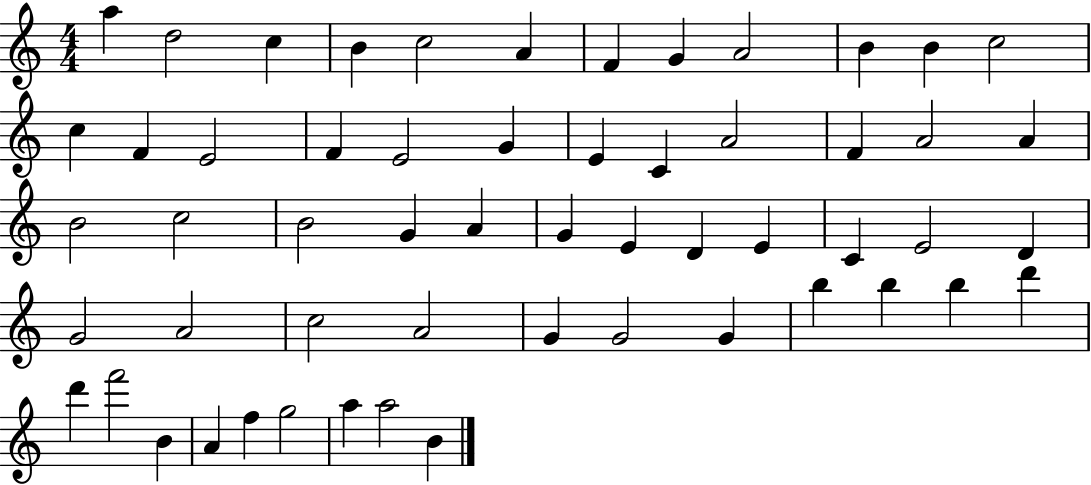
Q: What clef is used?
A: treble